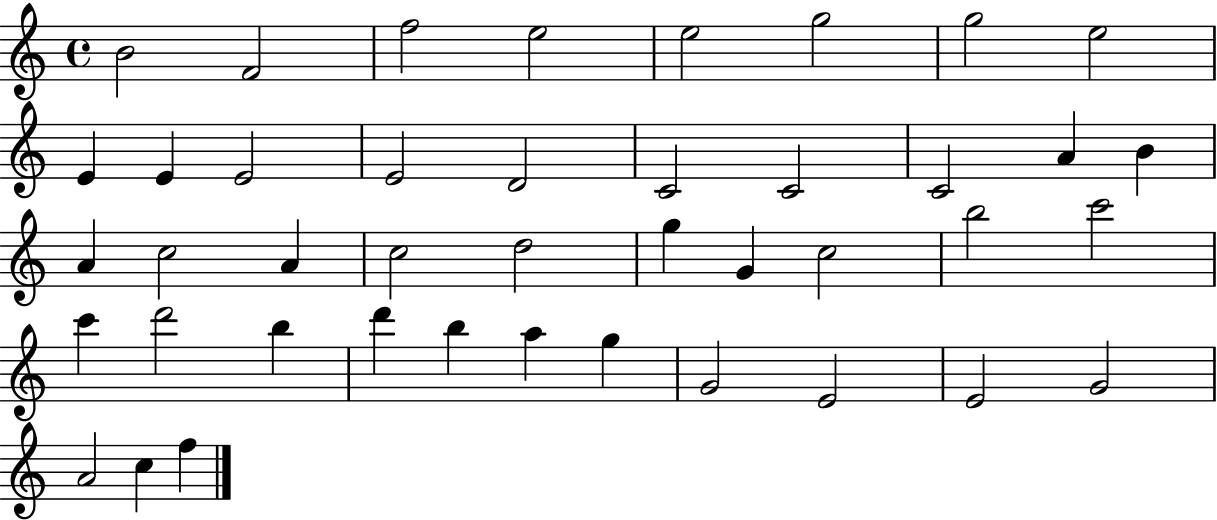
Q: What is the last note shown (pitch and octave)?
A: F5